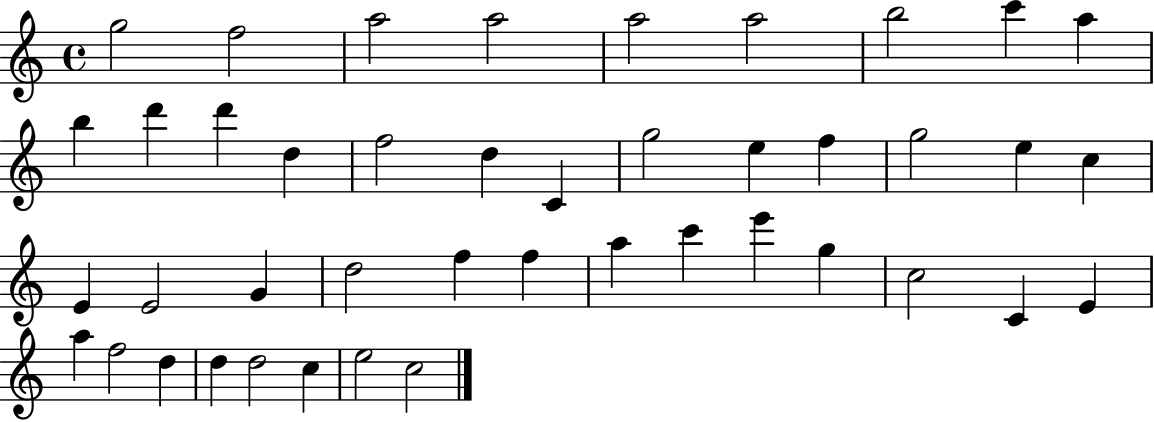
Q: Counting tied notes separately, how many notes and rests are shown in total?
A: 43